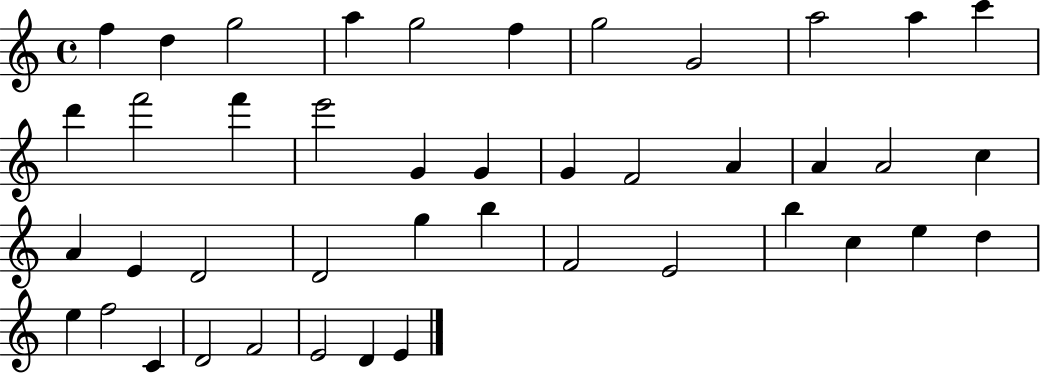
{
  \clef treble
  \time 4/4
  \defaultTimeSignature
  \key c \major
  f''4 d''4 g''2 | a''4 g''2 f''4 | g''2 g'2 | a''2 a''4 c'''4 | \break d'''4 f'''2 f'''4 | e'''2 g'4 g'4 | g'4 f'2 a'4 | a'4 a'2 c''4 | \break a'4 e'4 d'2 | d'2 g''4 b''4 | f'2 e'2 | b''4 c''4 e''4 d''4 | \break e''4 f''2 c'4 | d'2 f'2 | e'2 d'4 e'4 | \bar "|."
}